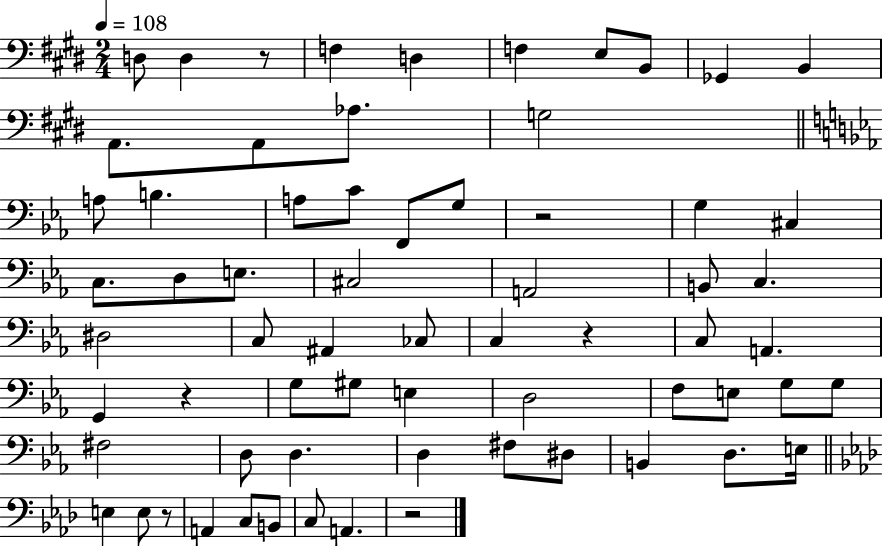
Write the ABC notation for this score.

X:1
T:
M:2/4
L:1/8
Q:1/4=108
K:E clef=bass
=D, =D,2 z | =F,2 =D,2 | =F,2 E, B,, | _G,,2 B,,2 |
A,,3/2 A,, _A,3/2 | =G,4 ||
K:Eb clef=bass
=A, =B,3 | =A, C F,, G, | z4 | G,2 ^C,2 |
C,3/2 D, =E,3/2 | ^C,4 | =A,,4 | =B,, C,3 |
^D,4 | C, ^A,,2 _C, | C,2 z2 | C, =A,,3 |
G,,2 z2 | G, ^G, =E,2 | D,4 | F, =E, G, G, |
^F,4 | D, D,3 | D,2 ^F, ^D, | =B,,2 D,3/2 =E,/2 ||
K:Ab clef=bass
=E,2 =E, z | =A,,2 C, =B,, | C, =A,,3 | z4 |]